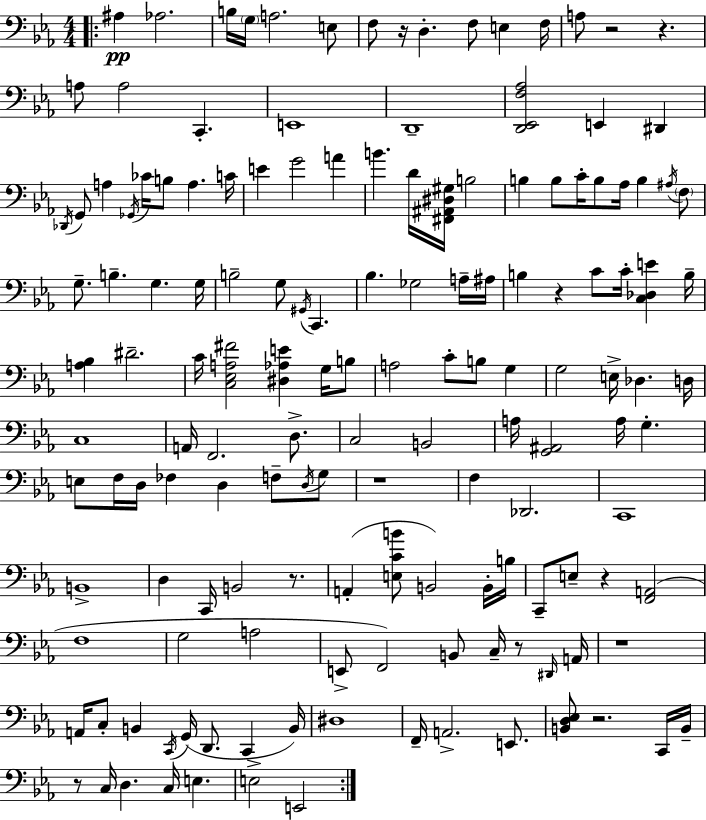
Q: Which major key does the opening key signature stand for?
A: Eb major